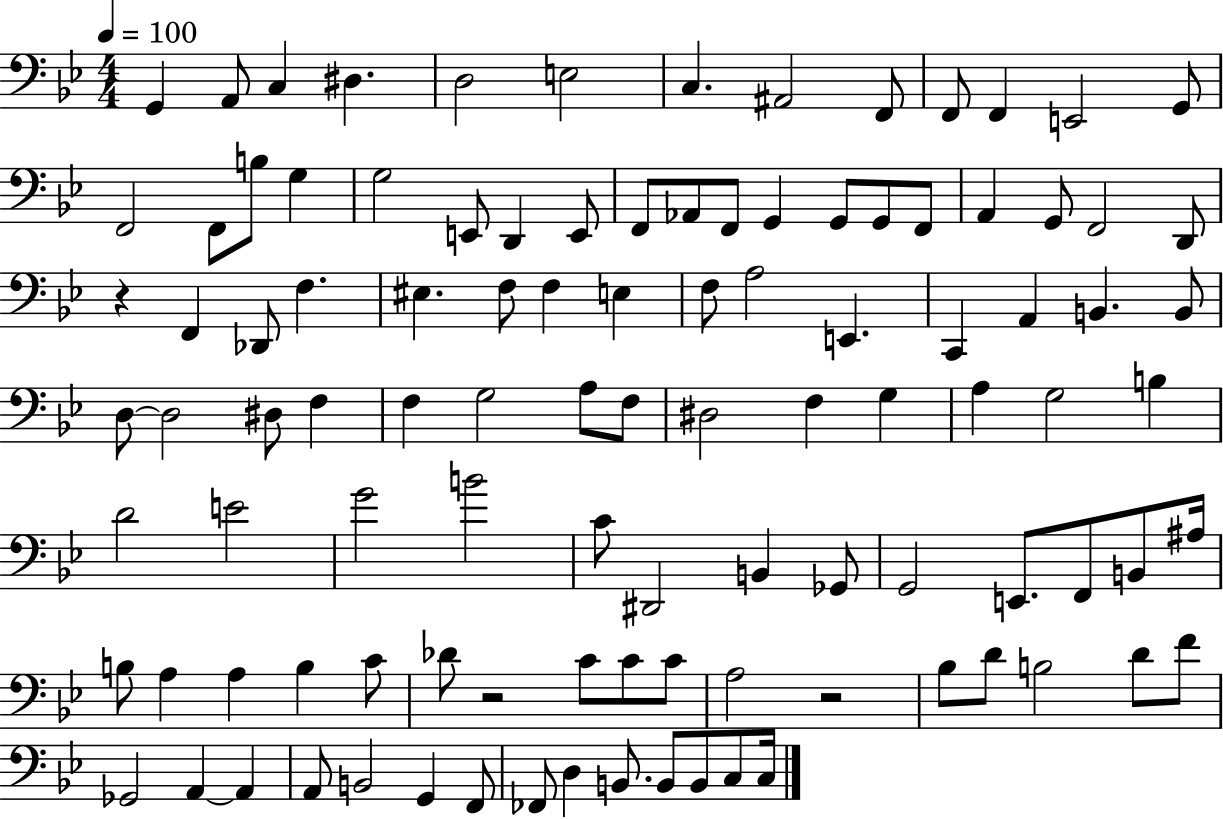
{
  \clef bass
  \numericTimeSignature
  \time 4/4
  \key bes \major
  \tempo 4 = 100
  g,4 a,8 c4 dis4. | d2 e2 | c4. ais,2 f,8 | f,8 f,4 e,2 g,8 | \break f,2 f,8 b8 g4 | g2 e,8 d,4 e,8 | f,8 aes,8 f,8 g,4 g,8 g,8 f,8 | a,4 g,8 f,2 d,8 | \break r4 f,4 des,8 f4. | eis4. f8 f4 e4 | f8 a2 e,4. | c,4 a,4 b,4. b,8 | \break d8~ d2 dis8 f4 | f4 g2 a8 f8 | dis2 f4 g4 | a4 g2 b4 | \break d'2 e'2 | g'2 b'2 | c'8 dis,2 b,4 ges,8 | g,2 e,8. f,8 b,8 ais16 | \break b8 a4 a4 b4 c'8 | des'8 r2 c'8 c'8 c'8 | a2 r2 | bes8 d'8 b2 d'8 f'8 | \break ges,2 a,4~ a,4 | a,8 b,2 g,4 f,8 | fes,8 d4 b,8. b,8 b,8 c8 c16 | \bar "|."
}